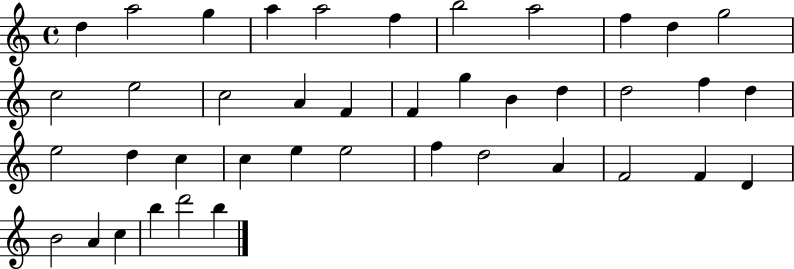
{
  \clef treble
  \time 4/4
  \defaultTimeSignature
  \key c \major
  d''4 a''2 g''4 | a''4 a''2 f''4 | b''2 a''2 | f''4 d''4 g''2 | \break c''2 e''2 | c''2 a'4 f'4 | f'4 g''4 b'4 d''4 | d''2 f''4 d''4 | \break e''2 d''4 c''4 | c''4 e''4 e''2 | f''4 d''2 a'4 | f'2 f'4 d'4 | \break b'2 a'4 c''4 | b''4 d'''2 b''4 | \bar "|."
}